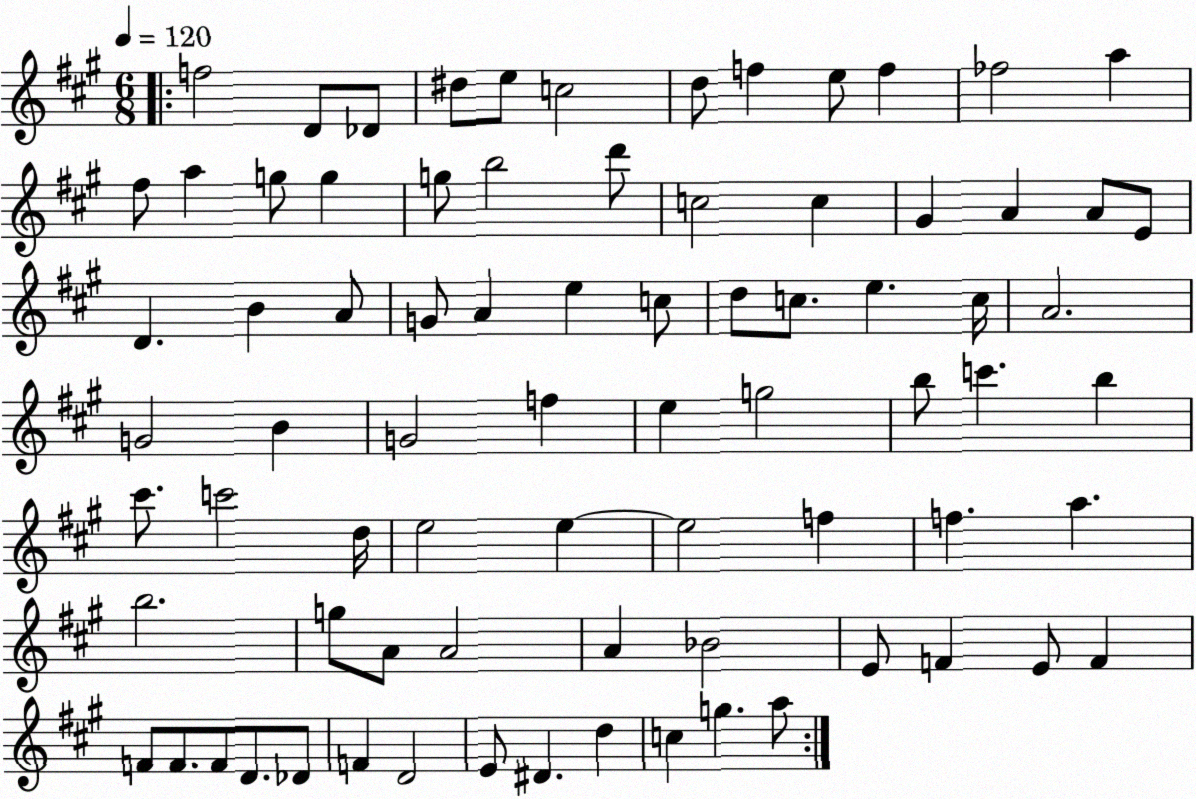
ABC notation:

X:1
T:
M:6/8
L:1/8
Q:1/4=120
K:A
|: =f4 D _D | ^d e =c4 | d =f2 e =f2 | _f4 a2 |
f a2 =g =g2 | =g b4 d' | =c4 =c2 | G2 A2 A E |
D3 B2 A | =G A2 e2 =c | d =c3/2 e3 =c/2 | A6 |
=G4 B2 | =G4 =f2 | e2 =g4 | b =c'3 b2 |
c'3/2 =c'4 d/2 | e4 e2- | e4 =f2 | =f3 a3 |
b6 | =g A A4 | A2 _B4 | E =F2 E =F2 |
=F =F3/2 =F D3/2 _D | =F2 D4 | E ^D3 =d2 | =c2 =g3 a :|